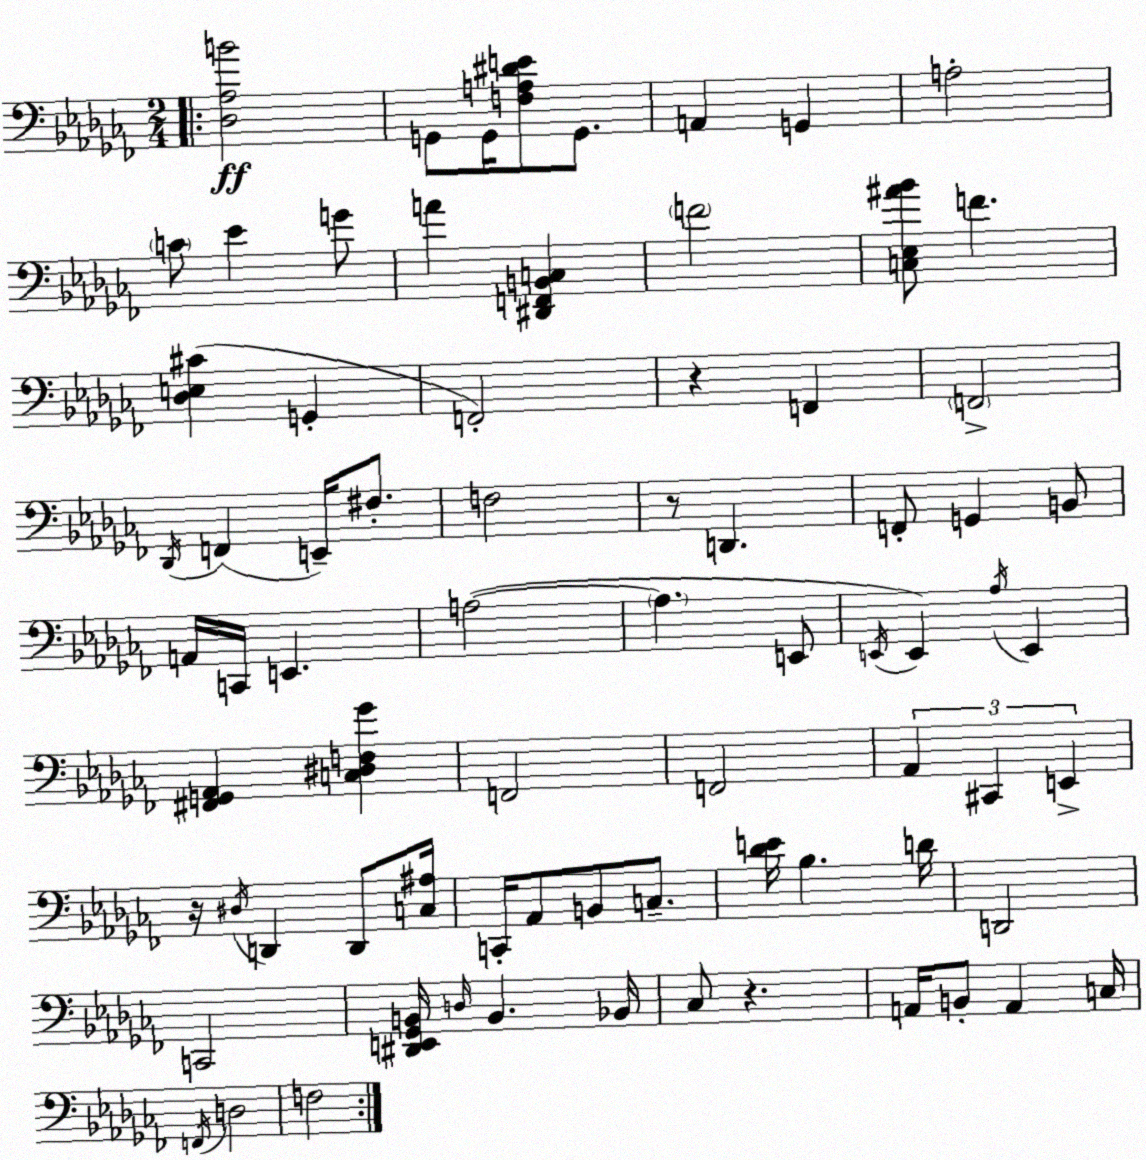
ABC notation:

X:1
T:
M:2/4
L:1/8
K:Abm clef=bass
|: !ff![D,A,=B]4 | =G,, =G,,/2 [=F,=A,^D=E] =G,,3/2 | =A,,2 =G,,2 | .=A,4 |
=C E2 =G | =A2 [^D,,=F,,=B,,=C,]2 | =F4 | [=C,E,^AB] =F3 |
([D,=E,^C]2 .=G,,2 | .=F,,4) | z2 =F,,2 | !accent!=F,,4 |
{/D,,/2} (=F,,2 !tenuto!=E,,/2) .^F,3/2 | =F,4 | z =D,,3 | .=F,, =G,,2 =B,, |
=A,,/2 =C,,/2 =E,,3 | (=A,4- | =A,3 =E,, | {/=E,,/2} =E,,2) {/A,/2} =E,,2 |
[^F,,=G,,A,,]2 [=C,^D,=F,_G]2 | =F,,4 | =F,,4 | (3A,,2 ^C,,2 !accent!=E,,2 |
z/2 {/^D,/2} =D,,2 =D,, [=C,^A,]/2 | .=C,,/2 A,, =B,, !tenuto!=C,3/2 | [D=E]/2 B,3 =D/2 | =D,,4 |
=C,,4 | [^D,,=E,,G,,=B,,]/2 {=D,/2} =B,,3 _B,,/2 | C, z3 | =A,,/2 .=B,, =A,,2 =C,/2 |
{/=F,,/2} =D,4 | =F,4 :|